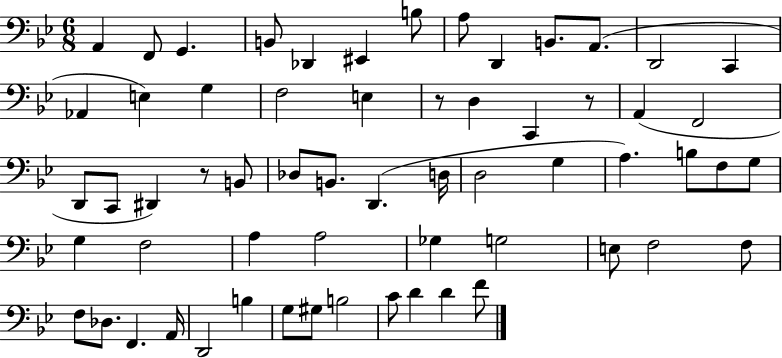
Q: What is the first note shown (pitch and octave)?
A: A2